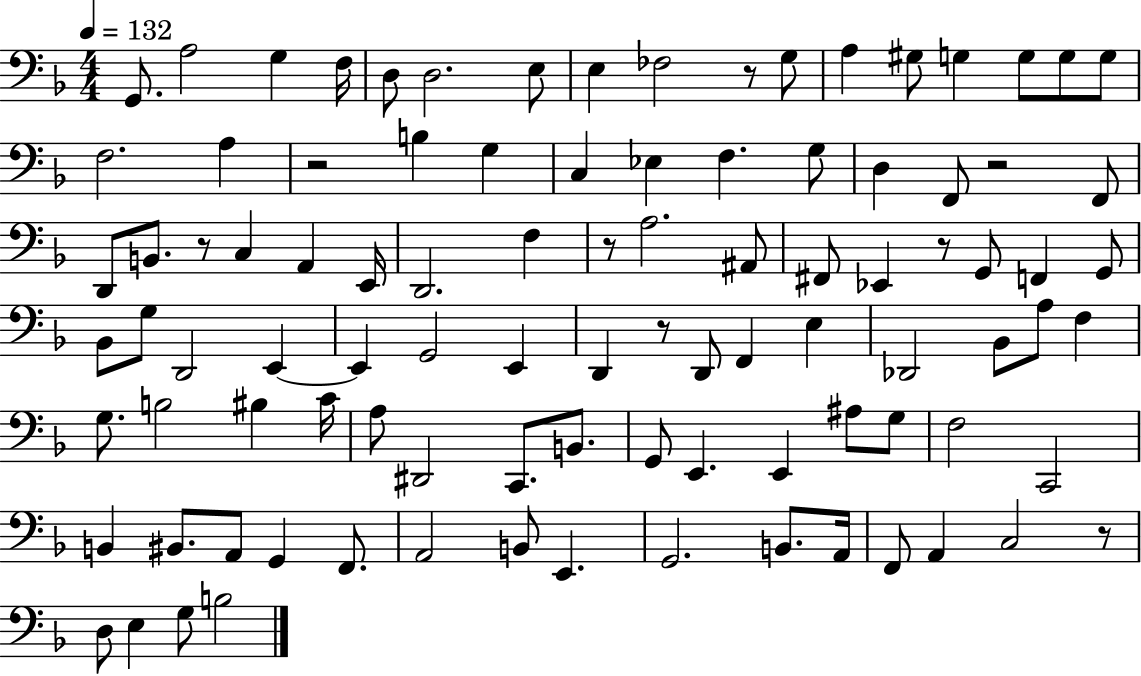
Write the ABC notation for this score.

X:1
T:
M:4/4
L:1/8
Q:1/4=132
K:F clef=bass
G,,3/2 A,4 G,2 F,/2 | D, D,6 E, | E,2 _F,4 z G, | A,2 ^G, =G,2 =G, =G, =G, |
F,6 A,2 | z4 =B,2 G,2 | C,2 _E,2 F,3 G, | D,2 F,, z4 F,, |
D,, =B,,3/2 z C,2 A,,2 E,,/2 | D,,6 F,2 | z A,6 ^A,, | ^F,, _E,,2 z G,, =F,,2 G,, |
B,, G, D,,4 E,,2- | E,,2 G,,4 E,,2 | D,,2 z D,, F,,2 E,2 | _D,,4 B,, A, F,2 |
G,3/2 =B,4 ^B,2 C/2 | A, ^D,,4 C,,3/2 =B,,3/2 | G,, E,,3 E,,2 ^A, G, | F,4 C,,4 |
=B,,2 ^B,,3/2 A,, G,,2 F,,3/2 | A,,4 =B,, E,,3 | G,,6 =B,,3/2 A,,/2 | F,, A,,2 C,4 z |
D, E,2 G, =B,4 |]